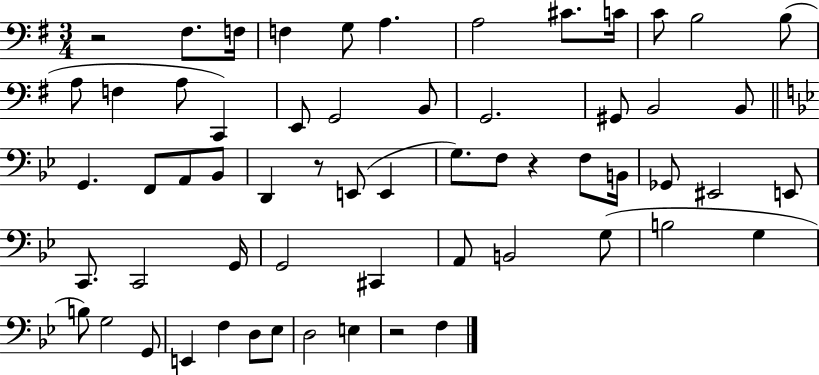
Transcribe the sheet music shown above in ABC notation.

X:1
T:
M:3/4
L:1/8
K:G clef=bass
z4 F,3/2 =F,/2 | =F,2 G, A,3 | A,4 ^C3/2 =C/2 | C B,4 (B, |
A, =F,2 A, C,,2) | E,, G,,4 B,, | G,,6 | ^G,, B,,4 B,, ||
K:Bb clef=bass
G,,3 F,, A,, B,, | D,,2 z (=E,, =E,,2 | G,3/2) F, z2 F, =B,,/2 | _G,, ^E,,4 =E,, |
C,,3/2 C,,4 G,,/2 | G,,4 ^C,,2 | A,, =B,,4 (G, | =B,4 G,2 |
=B,) G,4 G,, | =E,,2 F,2 D, _E, | D,4 =E,2 | z4 F,2 |]